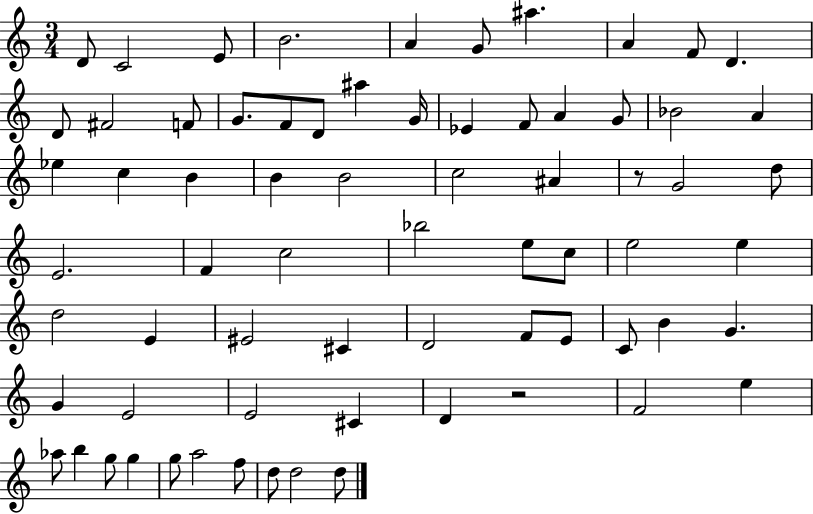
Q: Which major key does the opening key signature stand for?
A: C major